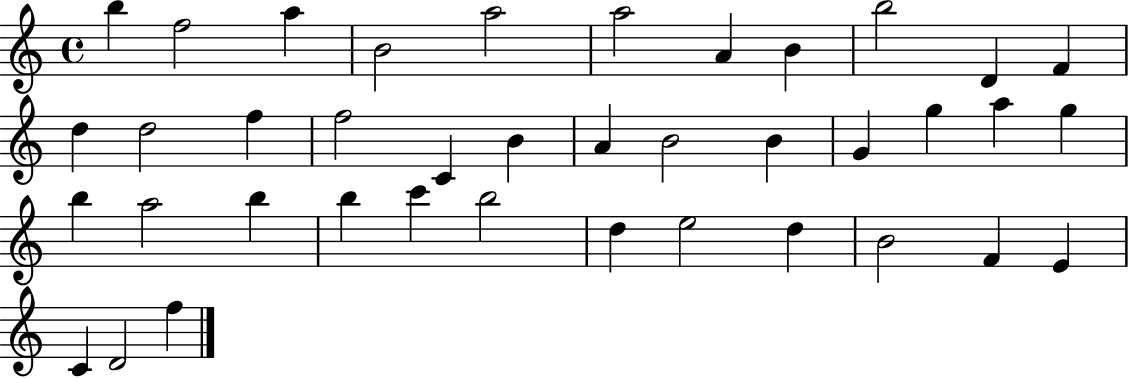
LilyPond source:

{
  \clef treble
  \time 4/4
  \defaultTimeSignature
  \key c \major
  b''4 f''2 a''4 | b'2 a''2 | a''2 a'4 b'4 | b''2 d'4 f'4 | \break d''4 d''2 f''4 | f''2 c'4 b'4 | a'4 b'2 b'4 | g'4 g''4 a''4 g''4 | \break b''4 a''2 b''4 | b''4 c'''4 b''2 | d''4 e''2 d''4 | b'2 f'4 e'4 | \break c'4 d'2 f''4 | \bar "|."
}